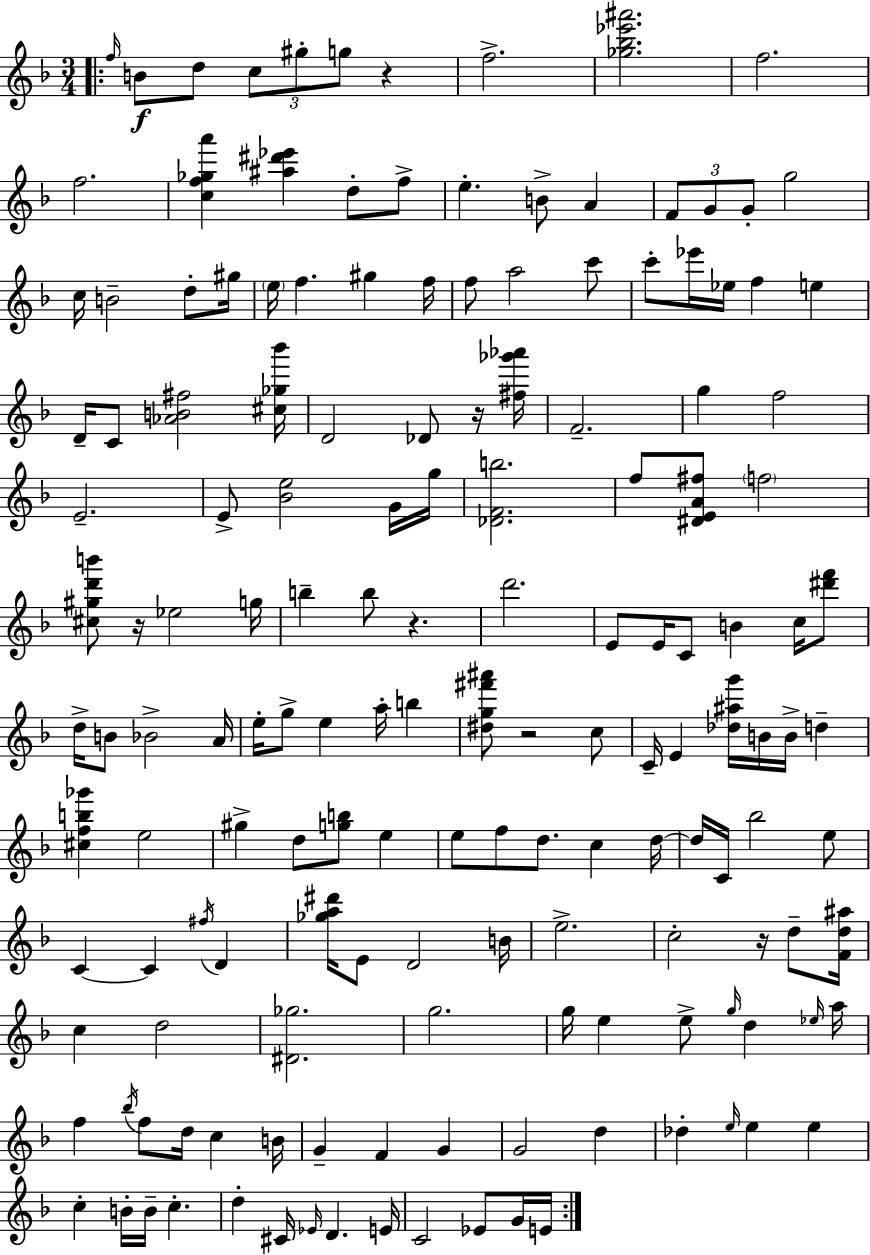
{F5/s} B4/e D5/e 3(C5/e G#5/e G5/e) R/q F5/h. [Gb5,Bb5,Eb6,A#6]/h. F5/h. F5/h. [C5,F5,Gb5,A6]/q [A#5,D#6,Eb6]/q D5/e F5/e E5/q. B4/e A4/q 3(F4/e G4/e G4/e) G5/h C5/s B4/h D5/e G#5/s E5/s F5/q. G#5/q F5/s F5/e A5/h C6/e C6/e Eb6/s Eb5/s F5/q E5/q D4/s C4/e [Ab4,B4,F#5]/h [C#5,Gb5,Bb6]/s D4/h Db4/e R/s [F#5,Gb6,Ab6]/s F4/h. G5/q F5/h E4/h. E4/e [Bb4,E5]/h G4/s G5/s [Db4,F4,B5]/h. F5/e [D#4,E4,A4,F#5]/e F5/h [C#5,G#5,D6,B6]/e R/s Eb5/h G5/s B5/q B5/e R/q. D6/h. E4/e E4/s C4/e B4/q C5/s [D#6,F6]/e D5/s B4/e Bb4/h A4/s E5/s G5/e E5/q A5/s B5/q [D#5,G5,F#6,A#6]/e R/h C5/e C4/s E4/q [Db5,A#5,G6]/s B4/s B4/s D5/q [C#5,F5,B5,Gb6]/q E5/h G#5/q D5/e [G5,B5]/e E5/q E5/e F5/e D5/e. C5/q D5/s D5/s C4/s Bb5/h E5/e C4/q C4/q {F#5/s} D4/q [Gb5,A5,D#6]/s E4/e D4/h B4/s E5/h. C5/h R/s D5/e [F4,D5,A#5]/s C5/q D5/h [D#4,Gb5]/h. G5/h. G5/s E5/q E5/e {G5/s} D5/q {Eb5/s} A5/s F5/q {Bb5/s} F5/e D5/s C5/q B4/s G4/q F4/q G4/q G4/h D5/q Db5/q {E5/s} E5/q E5/q C5/q B4/s B4/s C5/q. D5/q C#4/s {Eb4/s} D4/q. E4/s C4/h Eb4/e G4/s E4/s